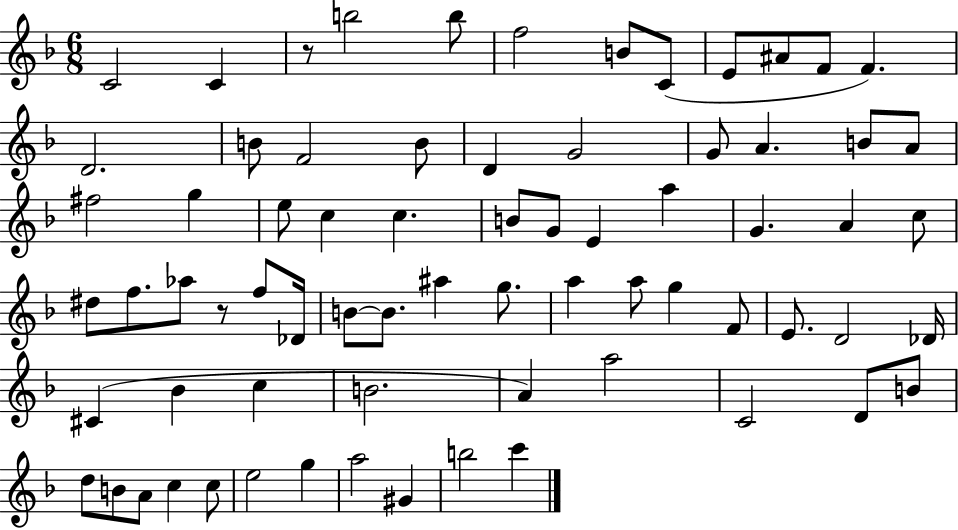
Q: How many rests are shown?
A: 2